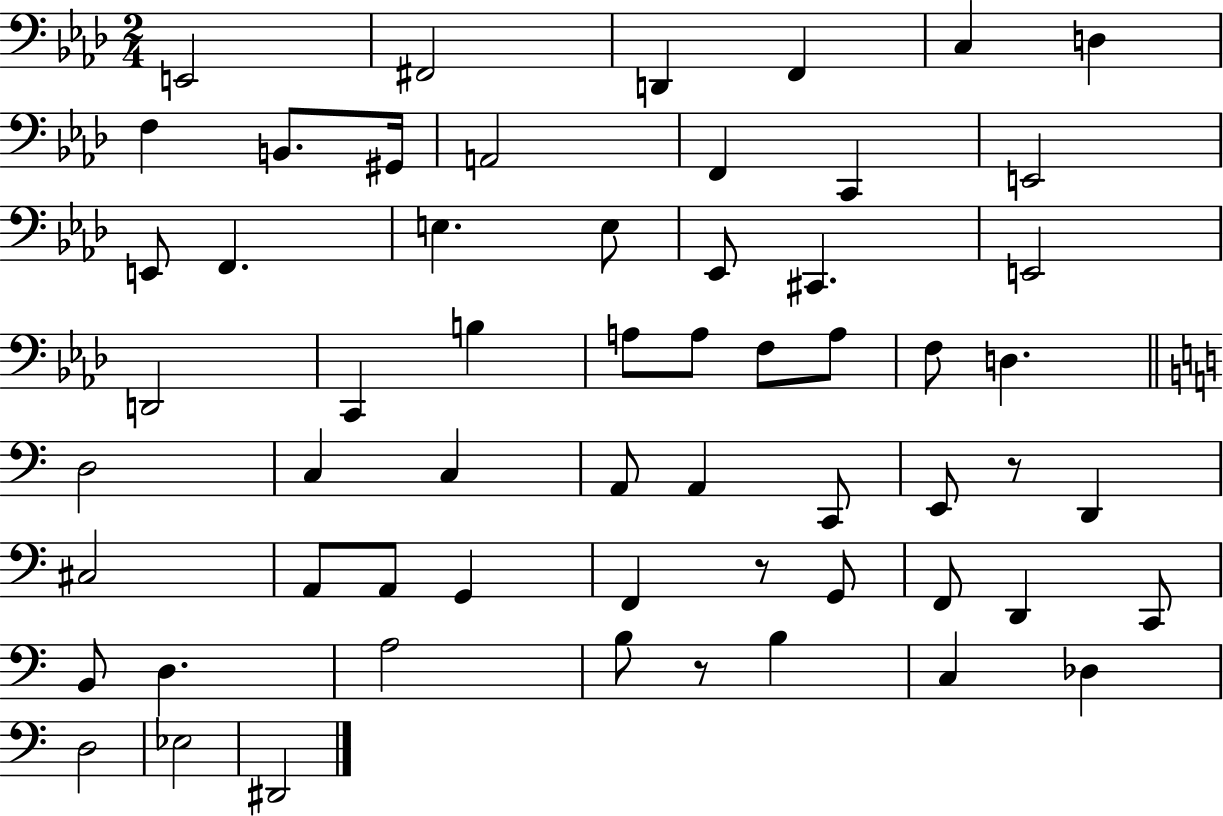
E2/h F#2/h D2/q F2/q C3/q D3/q F3/q B2/e. G#2/s A2/h F2/q C2/q E2/h E2/e F2/q. E3/q. E3/e Eb2/e C#2/q. E2/h D2/h C2/q B3/q A3/e A3/e F3/e A3/e F3/e D3/q. D3/h C3/q C3/q A2/e A2/q C2/e E2/e R/e D2/q C#3/h A2/e A2/e G2/q F2/q R/e G2/e F2/e D2/q C2/e B2/e D3/q. A3/h B3/e R/e B3/q C3/q Db3/q D3/h Eb3/h D#2/h